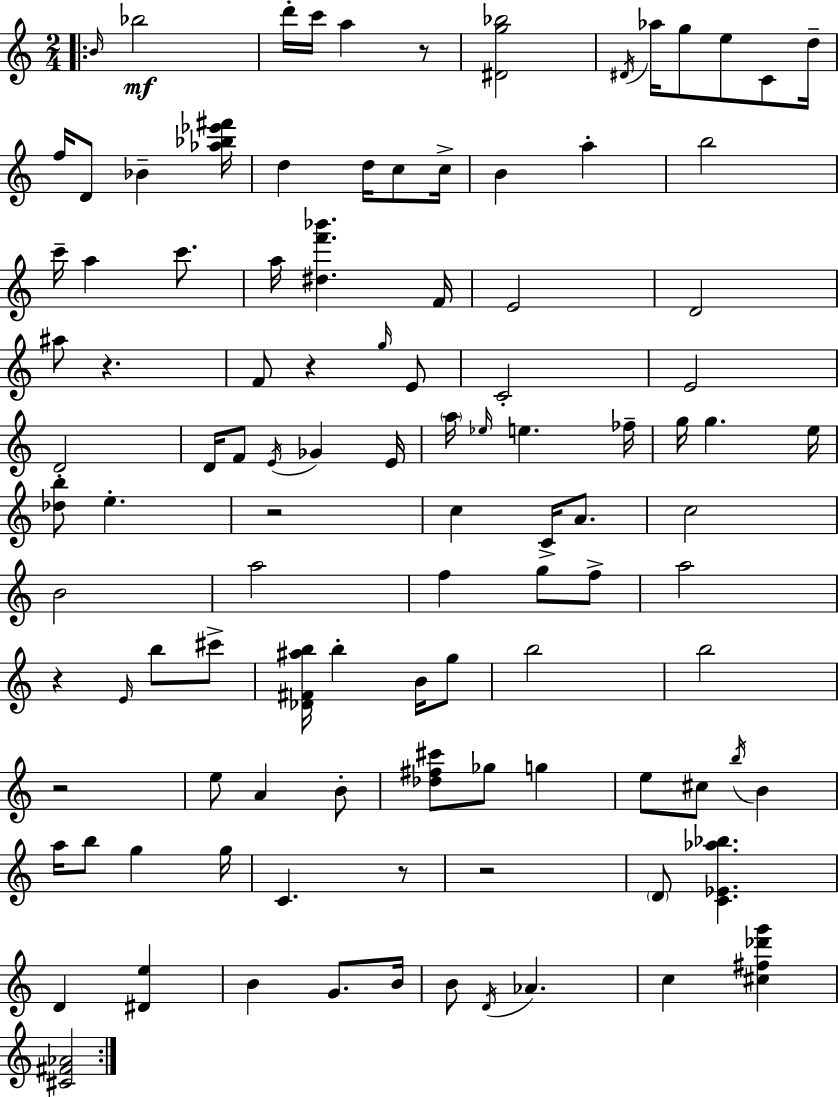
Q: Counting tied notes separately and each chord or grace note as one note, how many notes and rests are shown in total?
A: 107